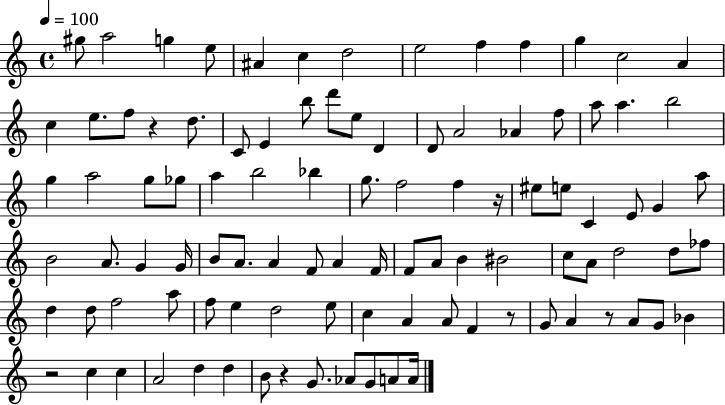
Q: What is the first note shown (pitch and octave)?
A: G#5